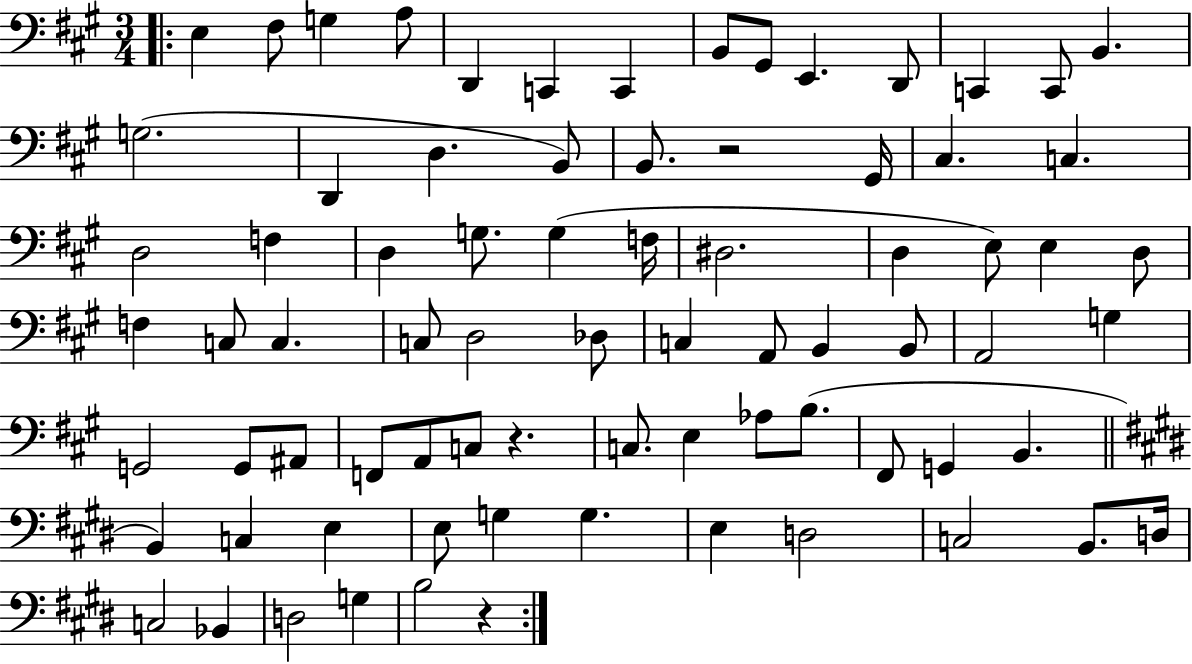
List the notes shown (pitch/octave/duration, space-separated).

E3/q F#3/e G3/q A3/e D2/q C2/q C2/q B2/e G#2/e E2/q. D2/e C2/q C2/e B2/q. G3/h. D2/q D3/q. B2/e B2/e. R/h G#2/s C#3/q. C3/q. D3/h F3/q D3/q G3/e. G3/q F3/s D#3/h. D3/q E3/e E3/q D3/e F3/q C3/e C3/q. C3/e D3/h Db3/e C3/q A2/e B2/q B2/e A2/h G3/q G2/h G2/e A#2/e F2/e A2/e C3/e R/q. C3/e. E3/q Ab3/e B3/e. F#2/e G2/q B2/q. B2/q C3/q E3/q E3/e G3/q G3/q. E3/q D3/h C3/h B2/e. D3/s C3/h Bb2/q D3/h G3/q B3/h R/q